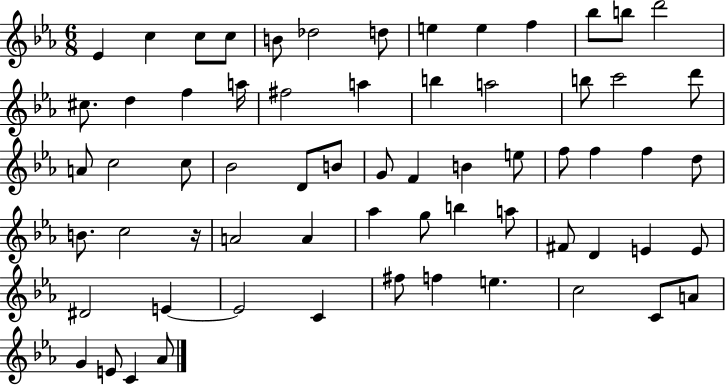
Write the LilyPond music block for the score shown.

{
  \clef treble
  \numericTimeSignature
  \time 6/8
  \key ees \major
  ees'4 c''4 c''8 c''8 | b'8 des''2 d''8 | e''4 e''4 f''4 | bes''8 b''8 d'''2 | \break cis''8. d''4 f''4 a''16 | fis''2 a''4 | b''4 a''2 | b''8 c'''2 d'''8 | \break a'8 c''2 c''8 | bes'2 d'8 b'8 | g'8 f'4 b'4 e''8 | f''8 f''4 f''4 d''8 | \break b'8. c''2 r16 | a'2 a'4 | aes''4 g''8 b''4 a''8 | fis'8 d'4 e'4 e'8 | \break dis'2 e'4~ | e'2 c'4 | fis''8 f''4 e''4. | c''2 c'8 a'8 | \break g'4 e'8 c'4 aes'8 | \bar "|."
}